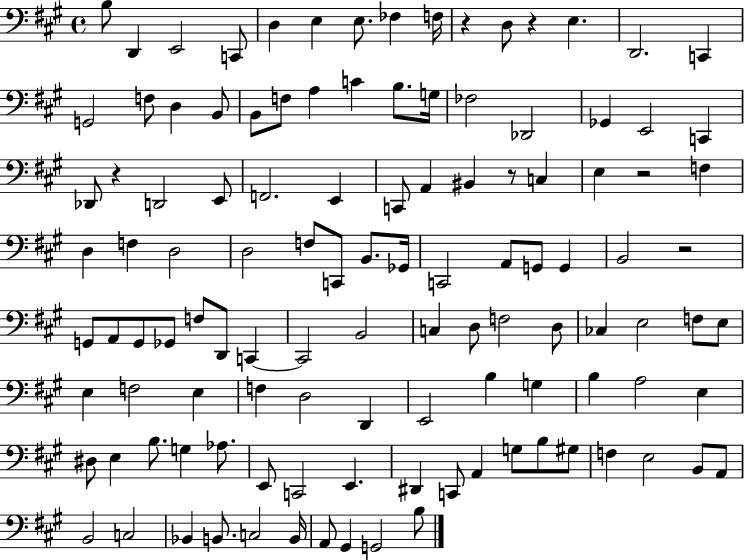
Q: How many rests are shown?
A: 6